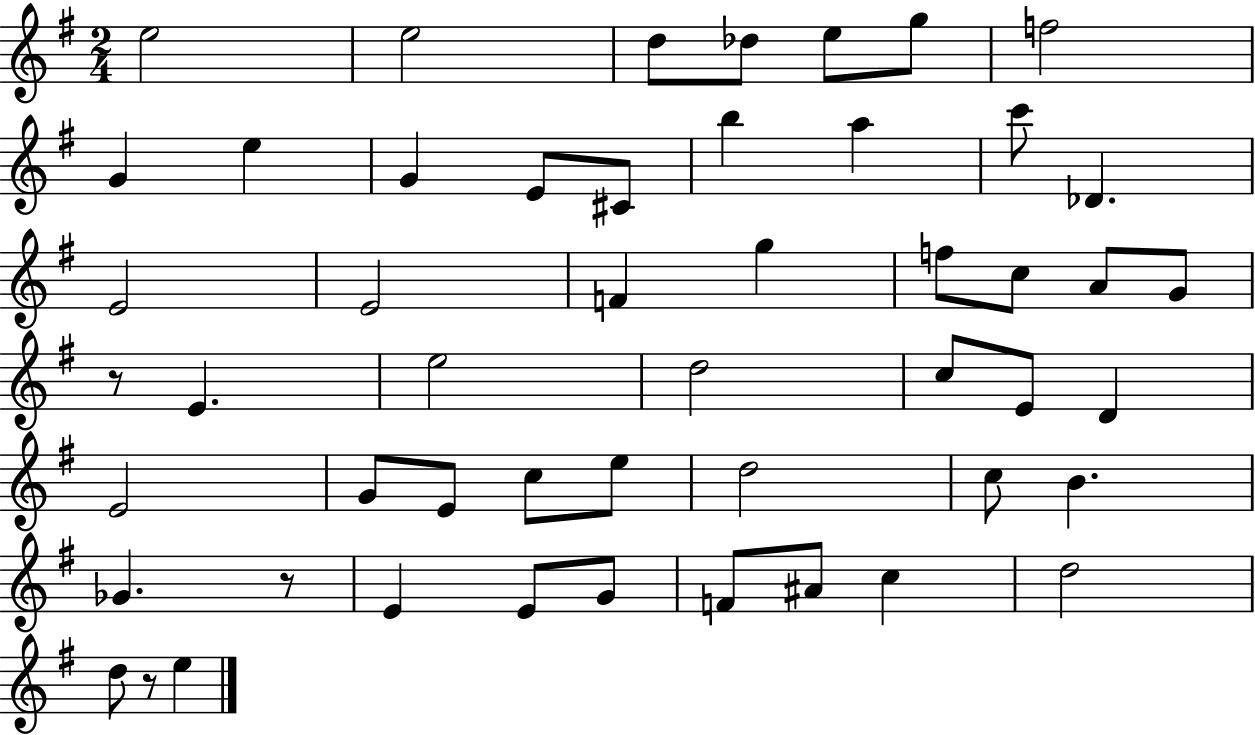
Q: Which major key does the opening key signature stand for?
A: G major